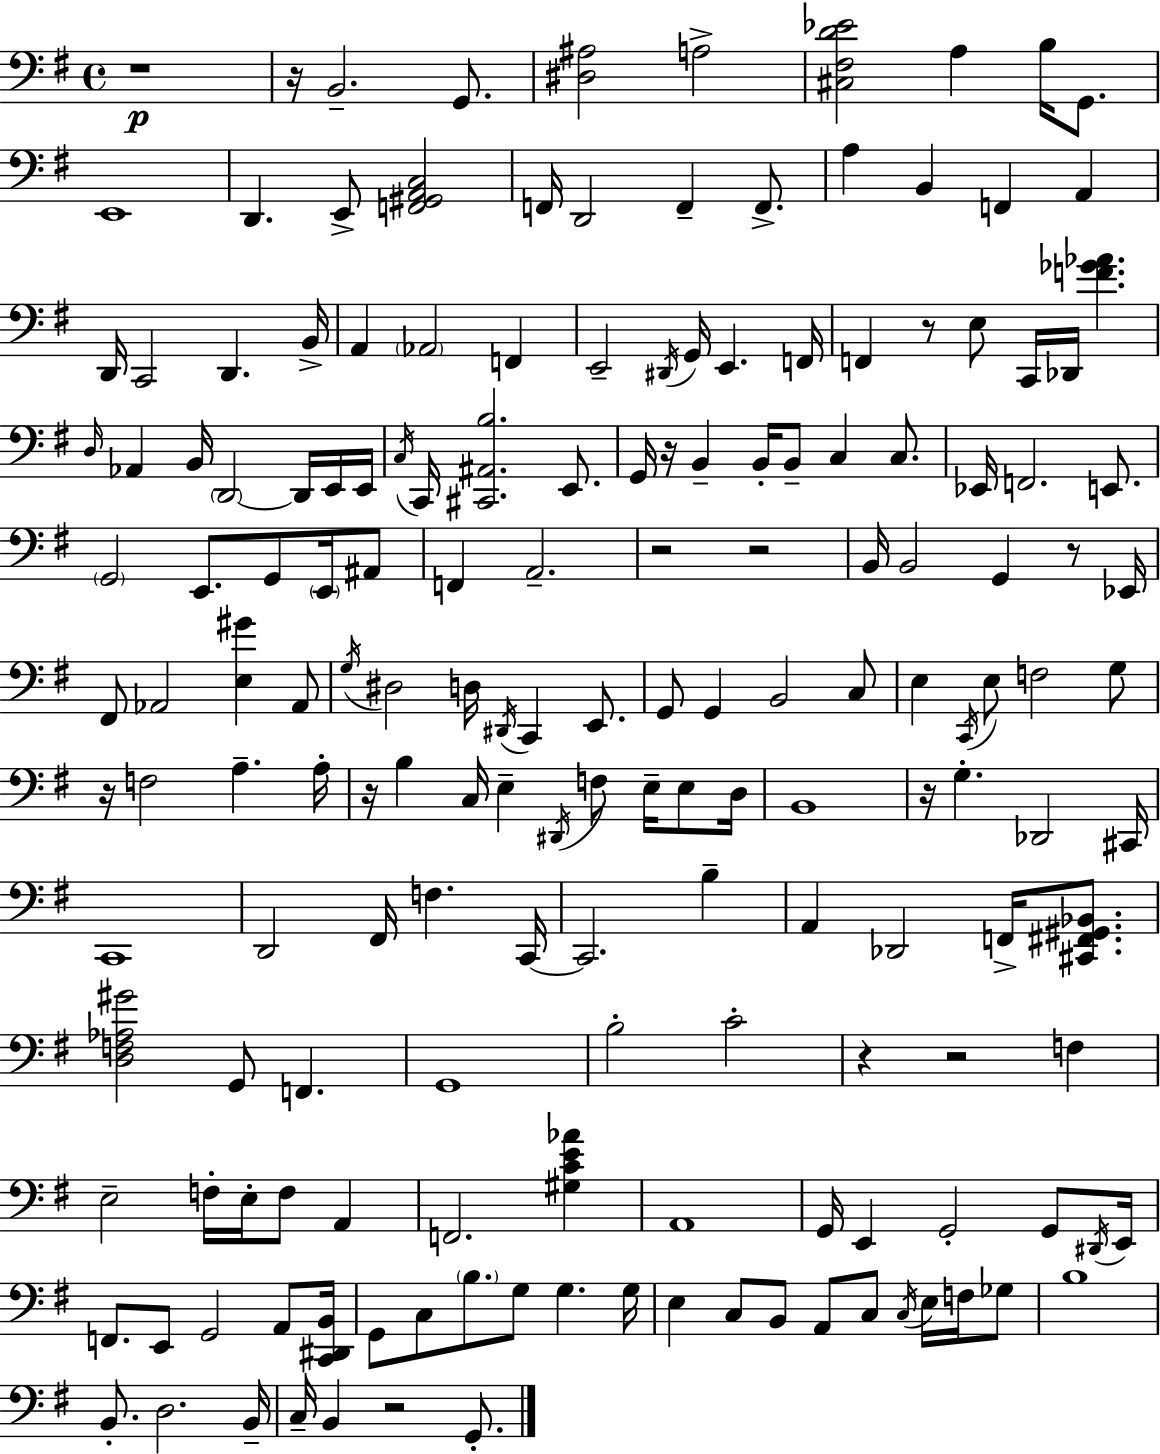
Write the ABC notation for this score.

X:1
T:
M:C
L:1/8
K:Em clef=bass
!p!z8 | z/2 !tenuto!B,,6 G,,3/2 | [^D,^A,]4 !accent!=A,4 | [^C,F,D_E]4 A,2 B,/2 G,,3/2 |
E,,8 | D,,3 !accent!E,, [=F,,^G,,A,,C,]4 | =F,,/2 D,,4 !tenuto!=F,,2 !accent!=F,,3/2 | A,2 B,,2 =F,,2 A,,2 |
D,,/2 C,,4 D,,3 !accent!B,,/2 | A,,2 _A,,4 =F,,2 | !tenuto!E,,4 {/^D,,/2} G,,/2 E,,3 =F,,/2 | =F,,2 z E, C,,/2 _D,,/2 [=F_G_A]3 |
{D,/2} _A,,2 B,,/2 D,,4- D,,/2 E,,/2 E,,/2 | {/C,/2} C,,/2 [^C,,^A,,B,]6 E,,3/2 | G,,/2 z/2 !tenuto!B,,2 .B,,/2 !tenuto!B,, C,2 C,3/2 | _E,,/2 =F,,6 =E,,3/2 |
G,,4 E,,3/2 G,, E,,/2 ^A,, | =F,,2 !tenuto!A,,6 | z4 z4 | B,,/2 B,,4 G,,2 z _E,,/2 |
F,, _A,,4 [E,^G]2 _A,, | {/G,/2} ^D,4 =D,/2 {/^D,,/2} C,,2 E,,3/2 | G,, G,,2 B,,4 C, | E,2 {/C,,/2} E, =F,4 G, |
z/2 =F,4 !tenuto!A,3 .A,/2 | z/2 B,2 C,/2 !tenuto!E,2 {/^D,,/2} =F, !tenuto!E,/2 E, =D,/2 | B,,8 | z/2 .G,3 _D,,4 ^C,,/2 |
C,,8 | D,,4 F,,/2 =F,3 C,,/2- | C,,6 !tenuto!B,2 | A,,2 _D,,4 !accent!=F,,/2 [^C,,^F,,^G,,_B,,]3/2 |
[D,=F,_A,^G]4 =G,, =F,,3 | G,,8 | .B,4 .C4 | z2 z4 =F,2 |
!tenuto!E,4 .=F,/2 .E,/2 =F, A,,2 | =F,,6 [^G,CE_A]2 | A,,8 | G,,/2 E,,2 .G,,4 G,, {/^D,,/2} E,,/2 |
=F,,3/2 E,, G,,4 A,, [C,,^D,,B,,]/2 | G,, C, B,3/2 G, G,3 G,/2 | E,2 C, B,, A,, C, {/C,/2} E,/2 =F,/2 _G, | B,8 |
.B,,3/2 D,6 !tenuto!B,,/2 | !tenuto!C,/2 B,,2 z4 .G,,3/2 |]